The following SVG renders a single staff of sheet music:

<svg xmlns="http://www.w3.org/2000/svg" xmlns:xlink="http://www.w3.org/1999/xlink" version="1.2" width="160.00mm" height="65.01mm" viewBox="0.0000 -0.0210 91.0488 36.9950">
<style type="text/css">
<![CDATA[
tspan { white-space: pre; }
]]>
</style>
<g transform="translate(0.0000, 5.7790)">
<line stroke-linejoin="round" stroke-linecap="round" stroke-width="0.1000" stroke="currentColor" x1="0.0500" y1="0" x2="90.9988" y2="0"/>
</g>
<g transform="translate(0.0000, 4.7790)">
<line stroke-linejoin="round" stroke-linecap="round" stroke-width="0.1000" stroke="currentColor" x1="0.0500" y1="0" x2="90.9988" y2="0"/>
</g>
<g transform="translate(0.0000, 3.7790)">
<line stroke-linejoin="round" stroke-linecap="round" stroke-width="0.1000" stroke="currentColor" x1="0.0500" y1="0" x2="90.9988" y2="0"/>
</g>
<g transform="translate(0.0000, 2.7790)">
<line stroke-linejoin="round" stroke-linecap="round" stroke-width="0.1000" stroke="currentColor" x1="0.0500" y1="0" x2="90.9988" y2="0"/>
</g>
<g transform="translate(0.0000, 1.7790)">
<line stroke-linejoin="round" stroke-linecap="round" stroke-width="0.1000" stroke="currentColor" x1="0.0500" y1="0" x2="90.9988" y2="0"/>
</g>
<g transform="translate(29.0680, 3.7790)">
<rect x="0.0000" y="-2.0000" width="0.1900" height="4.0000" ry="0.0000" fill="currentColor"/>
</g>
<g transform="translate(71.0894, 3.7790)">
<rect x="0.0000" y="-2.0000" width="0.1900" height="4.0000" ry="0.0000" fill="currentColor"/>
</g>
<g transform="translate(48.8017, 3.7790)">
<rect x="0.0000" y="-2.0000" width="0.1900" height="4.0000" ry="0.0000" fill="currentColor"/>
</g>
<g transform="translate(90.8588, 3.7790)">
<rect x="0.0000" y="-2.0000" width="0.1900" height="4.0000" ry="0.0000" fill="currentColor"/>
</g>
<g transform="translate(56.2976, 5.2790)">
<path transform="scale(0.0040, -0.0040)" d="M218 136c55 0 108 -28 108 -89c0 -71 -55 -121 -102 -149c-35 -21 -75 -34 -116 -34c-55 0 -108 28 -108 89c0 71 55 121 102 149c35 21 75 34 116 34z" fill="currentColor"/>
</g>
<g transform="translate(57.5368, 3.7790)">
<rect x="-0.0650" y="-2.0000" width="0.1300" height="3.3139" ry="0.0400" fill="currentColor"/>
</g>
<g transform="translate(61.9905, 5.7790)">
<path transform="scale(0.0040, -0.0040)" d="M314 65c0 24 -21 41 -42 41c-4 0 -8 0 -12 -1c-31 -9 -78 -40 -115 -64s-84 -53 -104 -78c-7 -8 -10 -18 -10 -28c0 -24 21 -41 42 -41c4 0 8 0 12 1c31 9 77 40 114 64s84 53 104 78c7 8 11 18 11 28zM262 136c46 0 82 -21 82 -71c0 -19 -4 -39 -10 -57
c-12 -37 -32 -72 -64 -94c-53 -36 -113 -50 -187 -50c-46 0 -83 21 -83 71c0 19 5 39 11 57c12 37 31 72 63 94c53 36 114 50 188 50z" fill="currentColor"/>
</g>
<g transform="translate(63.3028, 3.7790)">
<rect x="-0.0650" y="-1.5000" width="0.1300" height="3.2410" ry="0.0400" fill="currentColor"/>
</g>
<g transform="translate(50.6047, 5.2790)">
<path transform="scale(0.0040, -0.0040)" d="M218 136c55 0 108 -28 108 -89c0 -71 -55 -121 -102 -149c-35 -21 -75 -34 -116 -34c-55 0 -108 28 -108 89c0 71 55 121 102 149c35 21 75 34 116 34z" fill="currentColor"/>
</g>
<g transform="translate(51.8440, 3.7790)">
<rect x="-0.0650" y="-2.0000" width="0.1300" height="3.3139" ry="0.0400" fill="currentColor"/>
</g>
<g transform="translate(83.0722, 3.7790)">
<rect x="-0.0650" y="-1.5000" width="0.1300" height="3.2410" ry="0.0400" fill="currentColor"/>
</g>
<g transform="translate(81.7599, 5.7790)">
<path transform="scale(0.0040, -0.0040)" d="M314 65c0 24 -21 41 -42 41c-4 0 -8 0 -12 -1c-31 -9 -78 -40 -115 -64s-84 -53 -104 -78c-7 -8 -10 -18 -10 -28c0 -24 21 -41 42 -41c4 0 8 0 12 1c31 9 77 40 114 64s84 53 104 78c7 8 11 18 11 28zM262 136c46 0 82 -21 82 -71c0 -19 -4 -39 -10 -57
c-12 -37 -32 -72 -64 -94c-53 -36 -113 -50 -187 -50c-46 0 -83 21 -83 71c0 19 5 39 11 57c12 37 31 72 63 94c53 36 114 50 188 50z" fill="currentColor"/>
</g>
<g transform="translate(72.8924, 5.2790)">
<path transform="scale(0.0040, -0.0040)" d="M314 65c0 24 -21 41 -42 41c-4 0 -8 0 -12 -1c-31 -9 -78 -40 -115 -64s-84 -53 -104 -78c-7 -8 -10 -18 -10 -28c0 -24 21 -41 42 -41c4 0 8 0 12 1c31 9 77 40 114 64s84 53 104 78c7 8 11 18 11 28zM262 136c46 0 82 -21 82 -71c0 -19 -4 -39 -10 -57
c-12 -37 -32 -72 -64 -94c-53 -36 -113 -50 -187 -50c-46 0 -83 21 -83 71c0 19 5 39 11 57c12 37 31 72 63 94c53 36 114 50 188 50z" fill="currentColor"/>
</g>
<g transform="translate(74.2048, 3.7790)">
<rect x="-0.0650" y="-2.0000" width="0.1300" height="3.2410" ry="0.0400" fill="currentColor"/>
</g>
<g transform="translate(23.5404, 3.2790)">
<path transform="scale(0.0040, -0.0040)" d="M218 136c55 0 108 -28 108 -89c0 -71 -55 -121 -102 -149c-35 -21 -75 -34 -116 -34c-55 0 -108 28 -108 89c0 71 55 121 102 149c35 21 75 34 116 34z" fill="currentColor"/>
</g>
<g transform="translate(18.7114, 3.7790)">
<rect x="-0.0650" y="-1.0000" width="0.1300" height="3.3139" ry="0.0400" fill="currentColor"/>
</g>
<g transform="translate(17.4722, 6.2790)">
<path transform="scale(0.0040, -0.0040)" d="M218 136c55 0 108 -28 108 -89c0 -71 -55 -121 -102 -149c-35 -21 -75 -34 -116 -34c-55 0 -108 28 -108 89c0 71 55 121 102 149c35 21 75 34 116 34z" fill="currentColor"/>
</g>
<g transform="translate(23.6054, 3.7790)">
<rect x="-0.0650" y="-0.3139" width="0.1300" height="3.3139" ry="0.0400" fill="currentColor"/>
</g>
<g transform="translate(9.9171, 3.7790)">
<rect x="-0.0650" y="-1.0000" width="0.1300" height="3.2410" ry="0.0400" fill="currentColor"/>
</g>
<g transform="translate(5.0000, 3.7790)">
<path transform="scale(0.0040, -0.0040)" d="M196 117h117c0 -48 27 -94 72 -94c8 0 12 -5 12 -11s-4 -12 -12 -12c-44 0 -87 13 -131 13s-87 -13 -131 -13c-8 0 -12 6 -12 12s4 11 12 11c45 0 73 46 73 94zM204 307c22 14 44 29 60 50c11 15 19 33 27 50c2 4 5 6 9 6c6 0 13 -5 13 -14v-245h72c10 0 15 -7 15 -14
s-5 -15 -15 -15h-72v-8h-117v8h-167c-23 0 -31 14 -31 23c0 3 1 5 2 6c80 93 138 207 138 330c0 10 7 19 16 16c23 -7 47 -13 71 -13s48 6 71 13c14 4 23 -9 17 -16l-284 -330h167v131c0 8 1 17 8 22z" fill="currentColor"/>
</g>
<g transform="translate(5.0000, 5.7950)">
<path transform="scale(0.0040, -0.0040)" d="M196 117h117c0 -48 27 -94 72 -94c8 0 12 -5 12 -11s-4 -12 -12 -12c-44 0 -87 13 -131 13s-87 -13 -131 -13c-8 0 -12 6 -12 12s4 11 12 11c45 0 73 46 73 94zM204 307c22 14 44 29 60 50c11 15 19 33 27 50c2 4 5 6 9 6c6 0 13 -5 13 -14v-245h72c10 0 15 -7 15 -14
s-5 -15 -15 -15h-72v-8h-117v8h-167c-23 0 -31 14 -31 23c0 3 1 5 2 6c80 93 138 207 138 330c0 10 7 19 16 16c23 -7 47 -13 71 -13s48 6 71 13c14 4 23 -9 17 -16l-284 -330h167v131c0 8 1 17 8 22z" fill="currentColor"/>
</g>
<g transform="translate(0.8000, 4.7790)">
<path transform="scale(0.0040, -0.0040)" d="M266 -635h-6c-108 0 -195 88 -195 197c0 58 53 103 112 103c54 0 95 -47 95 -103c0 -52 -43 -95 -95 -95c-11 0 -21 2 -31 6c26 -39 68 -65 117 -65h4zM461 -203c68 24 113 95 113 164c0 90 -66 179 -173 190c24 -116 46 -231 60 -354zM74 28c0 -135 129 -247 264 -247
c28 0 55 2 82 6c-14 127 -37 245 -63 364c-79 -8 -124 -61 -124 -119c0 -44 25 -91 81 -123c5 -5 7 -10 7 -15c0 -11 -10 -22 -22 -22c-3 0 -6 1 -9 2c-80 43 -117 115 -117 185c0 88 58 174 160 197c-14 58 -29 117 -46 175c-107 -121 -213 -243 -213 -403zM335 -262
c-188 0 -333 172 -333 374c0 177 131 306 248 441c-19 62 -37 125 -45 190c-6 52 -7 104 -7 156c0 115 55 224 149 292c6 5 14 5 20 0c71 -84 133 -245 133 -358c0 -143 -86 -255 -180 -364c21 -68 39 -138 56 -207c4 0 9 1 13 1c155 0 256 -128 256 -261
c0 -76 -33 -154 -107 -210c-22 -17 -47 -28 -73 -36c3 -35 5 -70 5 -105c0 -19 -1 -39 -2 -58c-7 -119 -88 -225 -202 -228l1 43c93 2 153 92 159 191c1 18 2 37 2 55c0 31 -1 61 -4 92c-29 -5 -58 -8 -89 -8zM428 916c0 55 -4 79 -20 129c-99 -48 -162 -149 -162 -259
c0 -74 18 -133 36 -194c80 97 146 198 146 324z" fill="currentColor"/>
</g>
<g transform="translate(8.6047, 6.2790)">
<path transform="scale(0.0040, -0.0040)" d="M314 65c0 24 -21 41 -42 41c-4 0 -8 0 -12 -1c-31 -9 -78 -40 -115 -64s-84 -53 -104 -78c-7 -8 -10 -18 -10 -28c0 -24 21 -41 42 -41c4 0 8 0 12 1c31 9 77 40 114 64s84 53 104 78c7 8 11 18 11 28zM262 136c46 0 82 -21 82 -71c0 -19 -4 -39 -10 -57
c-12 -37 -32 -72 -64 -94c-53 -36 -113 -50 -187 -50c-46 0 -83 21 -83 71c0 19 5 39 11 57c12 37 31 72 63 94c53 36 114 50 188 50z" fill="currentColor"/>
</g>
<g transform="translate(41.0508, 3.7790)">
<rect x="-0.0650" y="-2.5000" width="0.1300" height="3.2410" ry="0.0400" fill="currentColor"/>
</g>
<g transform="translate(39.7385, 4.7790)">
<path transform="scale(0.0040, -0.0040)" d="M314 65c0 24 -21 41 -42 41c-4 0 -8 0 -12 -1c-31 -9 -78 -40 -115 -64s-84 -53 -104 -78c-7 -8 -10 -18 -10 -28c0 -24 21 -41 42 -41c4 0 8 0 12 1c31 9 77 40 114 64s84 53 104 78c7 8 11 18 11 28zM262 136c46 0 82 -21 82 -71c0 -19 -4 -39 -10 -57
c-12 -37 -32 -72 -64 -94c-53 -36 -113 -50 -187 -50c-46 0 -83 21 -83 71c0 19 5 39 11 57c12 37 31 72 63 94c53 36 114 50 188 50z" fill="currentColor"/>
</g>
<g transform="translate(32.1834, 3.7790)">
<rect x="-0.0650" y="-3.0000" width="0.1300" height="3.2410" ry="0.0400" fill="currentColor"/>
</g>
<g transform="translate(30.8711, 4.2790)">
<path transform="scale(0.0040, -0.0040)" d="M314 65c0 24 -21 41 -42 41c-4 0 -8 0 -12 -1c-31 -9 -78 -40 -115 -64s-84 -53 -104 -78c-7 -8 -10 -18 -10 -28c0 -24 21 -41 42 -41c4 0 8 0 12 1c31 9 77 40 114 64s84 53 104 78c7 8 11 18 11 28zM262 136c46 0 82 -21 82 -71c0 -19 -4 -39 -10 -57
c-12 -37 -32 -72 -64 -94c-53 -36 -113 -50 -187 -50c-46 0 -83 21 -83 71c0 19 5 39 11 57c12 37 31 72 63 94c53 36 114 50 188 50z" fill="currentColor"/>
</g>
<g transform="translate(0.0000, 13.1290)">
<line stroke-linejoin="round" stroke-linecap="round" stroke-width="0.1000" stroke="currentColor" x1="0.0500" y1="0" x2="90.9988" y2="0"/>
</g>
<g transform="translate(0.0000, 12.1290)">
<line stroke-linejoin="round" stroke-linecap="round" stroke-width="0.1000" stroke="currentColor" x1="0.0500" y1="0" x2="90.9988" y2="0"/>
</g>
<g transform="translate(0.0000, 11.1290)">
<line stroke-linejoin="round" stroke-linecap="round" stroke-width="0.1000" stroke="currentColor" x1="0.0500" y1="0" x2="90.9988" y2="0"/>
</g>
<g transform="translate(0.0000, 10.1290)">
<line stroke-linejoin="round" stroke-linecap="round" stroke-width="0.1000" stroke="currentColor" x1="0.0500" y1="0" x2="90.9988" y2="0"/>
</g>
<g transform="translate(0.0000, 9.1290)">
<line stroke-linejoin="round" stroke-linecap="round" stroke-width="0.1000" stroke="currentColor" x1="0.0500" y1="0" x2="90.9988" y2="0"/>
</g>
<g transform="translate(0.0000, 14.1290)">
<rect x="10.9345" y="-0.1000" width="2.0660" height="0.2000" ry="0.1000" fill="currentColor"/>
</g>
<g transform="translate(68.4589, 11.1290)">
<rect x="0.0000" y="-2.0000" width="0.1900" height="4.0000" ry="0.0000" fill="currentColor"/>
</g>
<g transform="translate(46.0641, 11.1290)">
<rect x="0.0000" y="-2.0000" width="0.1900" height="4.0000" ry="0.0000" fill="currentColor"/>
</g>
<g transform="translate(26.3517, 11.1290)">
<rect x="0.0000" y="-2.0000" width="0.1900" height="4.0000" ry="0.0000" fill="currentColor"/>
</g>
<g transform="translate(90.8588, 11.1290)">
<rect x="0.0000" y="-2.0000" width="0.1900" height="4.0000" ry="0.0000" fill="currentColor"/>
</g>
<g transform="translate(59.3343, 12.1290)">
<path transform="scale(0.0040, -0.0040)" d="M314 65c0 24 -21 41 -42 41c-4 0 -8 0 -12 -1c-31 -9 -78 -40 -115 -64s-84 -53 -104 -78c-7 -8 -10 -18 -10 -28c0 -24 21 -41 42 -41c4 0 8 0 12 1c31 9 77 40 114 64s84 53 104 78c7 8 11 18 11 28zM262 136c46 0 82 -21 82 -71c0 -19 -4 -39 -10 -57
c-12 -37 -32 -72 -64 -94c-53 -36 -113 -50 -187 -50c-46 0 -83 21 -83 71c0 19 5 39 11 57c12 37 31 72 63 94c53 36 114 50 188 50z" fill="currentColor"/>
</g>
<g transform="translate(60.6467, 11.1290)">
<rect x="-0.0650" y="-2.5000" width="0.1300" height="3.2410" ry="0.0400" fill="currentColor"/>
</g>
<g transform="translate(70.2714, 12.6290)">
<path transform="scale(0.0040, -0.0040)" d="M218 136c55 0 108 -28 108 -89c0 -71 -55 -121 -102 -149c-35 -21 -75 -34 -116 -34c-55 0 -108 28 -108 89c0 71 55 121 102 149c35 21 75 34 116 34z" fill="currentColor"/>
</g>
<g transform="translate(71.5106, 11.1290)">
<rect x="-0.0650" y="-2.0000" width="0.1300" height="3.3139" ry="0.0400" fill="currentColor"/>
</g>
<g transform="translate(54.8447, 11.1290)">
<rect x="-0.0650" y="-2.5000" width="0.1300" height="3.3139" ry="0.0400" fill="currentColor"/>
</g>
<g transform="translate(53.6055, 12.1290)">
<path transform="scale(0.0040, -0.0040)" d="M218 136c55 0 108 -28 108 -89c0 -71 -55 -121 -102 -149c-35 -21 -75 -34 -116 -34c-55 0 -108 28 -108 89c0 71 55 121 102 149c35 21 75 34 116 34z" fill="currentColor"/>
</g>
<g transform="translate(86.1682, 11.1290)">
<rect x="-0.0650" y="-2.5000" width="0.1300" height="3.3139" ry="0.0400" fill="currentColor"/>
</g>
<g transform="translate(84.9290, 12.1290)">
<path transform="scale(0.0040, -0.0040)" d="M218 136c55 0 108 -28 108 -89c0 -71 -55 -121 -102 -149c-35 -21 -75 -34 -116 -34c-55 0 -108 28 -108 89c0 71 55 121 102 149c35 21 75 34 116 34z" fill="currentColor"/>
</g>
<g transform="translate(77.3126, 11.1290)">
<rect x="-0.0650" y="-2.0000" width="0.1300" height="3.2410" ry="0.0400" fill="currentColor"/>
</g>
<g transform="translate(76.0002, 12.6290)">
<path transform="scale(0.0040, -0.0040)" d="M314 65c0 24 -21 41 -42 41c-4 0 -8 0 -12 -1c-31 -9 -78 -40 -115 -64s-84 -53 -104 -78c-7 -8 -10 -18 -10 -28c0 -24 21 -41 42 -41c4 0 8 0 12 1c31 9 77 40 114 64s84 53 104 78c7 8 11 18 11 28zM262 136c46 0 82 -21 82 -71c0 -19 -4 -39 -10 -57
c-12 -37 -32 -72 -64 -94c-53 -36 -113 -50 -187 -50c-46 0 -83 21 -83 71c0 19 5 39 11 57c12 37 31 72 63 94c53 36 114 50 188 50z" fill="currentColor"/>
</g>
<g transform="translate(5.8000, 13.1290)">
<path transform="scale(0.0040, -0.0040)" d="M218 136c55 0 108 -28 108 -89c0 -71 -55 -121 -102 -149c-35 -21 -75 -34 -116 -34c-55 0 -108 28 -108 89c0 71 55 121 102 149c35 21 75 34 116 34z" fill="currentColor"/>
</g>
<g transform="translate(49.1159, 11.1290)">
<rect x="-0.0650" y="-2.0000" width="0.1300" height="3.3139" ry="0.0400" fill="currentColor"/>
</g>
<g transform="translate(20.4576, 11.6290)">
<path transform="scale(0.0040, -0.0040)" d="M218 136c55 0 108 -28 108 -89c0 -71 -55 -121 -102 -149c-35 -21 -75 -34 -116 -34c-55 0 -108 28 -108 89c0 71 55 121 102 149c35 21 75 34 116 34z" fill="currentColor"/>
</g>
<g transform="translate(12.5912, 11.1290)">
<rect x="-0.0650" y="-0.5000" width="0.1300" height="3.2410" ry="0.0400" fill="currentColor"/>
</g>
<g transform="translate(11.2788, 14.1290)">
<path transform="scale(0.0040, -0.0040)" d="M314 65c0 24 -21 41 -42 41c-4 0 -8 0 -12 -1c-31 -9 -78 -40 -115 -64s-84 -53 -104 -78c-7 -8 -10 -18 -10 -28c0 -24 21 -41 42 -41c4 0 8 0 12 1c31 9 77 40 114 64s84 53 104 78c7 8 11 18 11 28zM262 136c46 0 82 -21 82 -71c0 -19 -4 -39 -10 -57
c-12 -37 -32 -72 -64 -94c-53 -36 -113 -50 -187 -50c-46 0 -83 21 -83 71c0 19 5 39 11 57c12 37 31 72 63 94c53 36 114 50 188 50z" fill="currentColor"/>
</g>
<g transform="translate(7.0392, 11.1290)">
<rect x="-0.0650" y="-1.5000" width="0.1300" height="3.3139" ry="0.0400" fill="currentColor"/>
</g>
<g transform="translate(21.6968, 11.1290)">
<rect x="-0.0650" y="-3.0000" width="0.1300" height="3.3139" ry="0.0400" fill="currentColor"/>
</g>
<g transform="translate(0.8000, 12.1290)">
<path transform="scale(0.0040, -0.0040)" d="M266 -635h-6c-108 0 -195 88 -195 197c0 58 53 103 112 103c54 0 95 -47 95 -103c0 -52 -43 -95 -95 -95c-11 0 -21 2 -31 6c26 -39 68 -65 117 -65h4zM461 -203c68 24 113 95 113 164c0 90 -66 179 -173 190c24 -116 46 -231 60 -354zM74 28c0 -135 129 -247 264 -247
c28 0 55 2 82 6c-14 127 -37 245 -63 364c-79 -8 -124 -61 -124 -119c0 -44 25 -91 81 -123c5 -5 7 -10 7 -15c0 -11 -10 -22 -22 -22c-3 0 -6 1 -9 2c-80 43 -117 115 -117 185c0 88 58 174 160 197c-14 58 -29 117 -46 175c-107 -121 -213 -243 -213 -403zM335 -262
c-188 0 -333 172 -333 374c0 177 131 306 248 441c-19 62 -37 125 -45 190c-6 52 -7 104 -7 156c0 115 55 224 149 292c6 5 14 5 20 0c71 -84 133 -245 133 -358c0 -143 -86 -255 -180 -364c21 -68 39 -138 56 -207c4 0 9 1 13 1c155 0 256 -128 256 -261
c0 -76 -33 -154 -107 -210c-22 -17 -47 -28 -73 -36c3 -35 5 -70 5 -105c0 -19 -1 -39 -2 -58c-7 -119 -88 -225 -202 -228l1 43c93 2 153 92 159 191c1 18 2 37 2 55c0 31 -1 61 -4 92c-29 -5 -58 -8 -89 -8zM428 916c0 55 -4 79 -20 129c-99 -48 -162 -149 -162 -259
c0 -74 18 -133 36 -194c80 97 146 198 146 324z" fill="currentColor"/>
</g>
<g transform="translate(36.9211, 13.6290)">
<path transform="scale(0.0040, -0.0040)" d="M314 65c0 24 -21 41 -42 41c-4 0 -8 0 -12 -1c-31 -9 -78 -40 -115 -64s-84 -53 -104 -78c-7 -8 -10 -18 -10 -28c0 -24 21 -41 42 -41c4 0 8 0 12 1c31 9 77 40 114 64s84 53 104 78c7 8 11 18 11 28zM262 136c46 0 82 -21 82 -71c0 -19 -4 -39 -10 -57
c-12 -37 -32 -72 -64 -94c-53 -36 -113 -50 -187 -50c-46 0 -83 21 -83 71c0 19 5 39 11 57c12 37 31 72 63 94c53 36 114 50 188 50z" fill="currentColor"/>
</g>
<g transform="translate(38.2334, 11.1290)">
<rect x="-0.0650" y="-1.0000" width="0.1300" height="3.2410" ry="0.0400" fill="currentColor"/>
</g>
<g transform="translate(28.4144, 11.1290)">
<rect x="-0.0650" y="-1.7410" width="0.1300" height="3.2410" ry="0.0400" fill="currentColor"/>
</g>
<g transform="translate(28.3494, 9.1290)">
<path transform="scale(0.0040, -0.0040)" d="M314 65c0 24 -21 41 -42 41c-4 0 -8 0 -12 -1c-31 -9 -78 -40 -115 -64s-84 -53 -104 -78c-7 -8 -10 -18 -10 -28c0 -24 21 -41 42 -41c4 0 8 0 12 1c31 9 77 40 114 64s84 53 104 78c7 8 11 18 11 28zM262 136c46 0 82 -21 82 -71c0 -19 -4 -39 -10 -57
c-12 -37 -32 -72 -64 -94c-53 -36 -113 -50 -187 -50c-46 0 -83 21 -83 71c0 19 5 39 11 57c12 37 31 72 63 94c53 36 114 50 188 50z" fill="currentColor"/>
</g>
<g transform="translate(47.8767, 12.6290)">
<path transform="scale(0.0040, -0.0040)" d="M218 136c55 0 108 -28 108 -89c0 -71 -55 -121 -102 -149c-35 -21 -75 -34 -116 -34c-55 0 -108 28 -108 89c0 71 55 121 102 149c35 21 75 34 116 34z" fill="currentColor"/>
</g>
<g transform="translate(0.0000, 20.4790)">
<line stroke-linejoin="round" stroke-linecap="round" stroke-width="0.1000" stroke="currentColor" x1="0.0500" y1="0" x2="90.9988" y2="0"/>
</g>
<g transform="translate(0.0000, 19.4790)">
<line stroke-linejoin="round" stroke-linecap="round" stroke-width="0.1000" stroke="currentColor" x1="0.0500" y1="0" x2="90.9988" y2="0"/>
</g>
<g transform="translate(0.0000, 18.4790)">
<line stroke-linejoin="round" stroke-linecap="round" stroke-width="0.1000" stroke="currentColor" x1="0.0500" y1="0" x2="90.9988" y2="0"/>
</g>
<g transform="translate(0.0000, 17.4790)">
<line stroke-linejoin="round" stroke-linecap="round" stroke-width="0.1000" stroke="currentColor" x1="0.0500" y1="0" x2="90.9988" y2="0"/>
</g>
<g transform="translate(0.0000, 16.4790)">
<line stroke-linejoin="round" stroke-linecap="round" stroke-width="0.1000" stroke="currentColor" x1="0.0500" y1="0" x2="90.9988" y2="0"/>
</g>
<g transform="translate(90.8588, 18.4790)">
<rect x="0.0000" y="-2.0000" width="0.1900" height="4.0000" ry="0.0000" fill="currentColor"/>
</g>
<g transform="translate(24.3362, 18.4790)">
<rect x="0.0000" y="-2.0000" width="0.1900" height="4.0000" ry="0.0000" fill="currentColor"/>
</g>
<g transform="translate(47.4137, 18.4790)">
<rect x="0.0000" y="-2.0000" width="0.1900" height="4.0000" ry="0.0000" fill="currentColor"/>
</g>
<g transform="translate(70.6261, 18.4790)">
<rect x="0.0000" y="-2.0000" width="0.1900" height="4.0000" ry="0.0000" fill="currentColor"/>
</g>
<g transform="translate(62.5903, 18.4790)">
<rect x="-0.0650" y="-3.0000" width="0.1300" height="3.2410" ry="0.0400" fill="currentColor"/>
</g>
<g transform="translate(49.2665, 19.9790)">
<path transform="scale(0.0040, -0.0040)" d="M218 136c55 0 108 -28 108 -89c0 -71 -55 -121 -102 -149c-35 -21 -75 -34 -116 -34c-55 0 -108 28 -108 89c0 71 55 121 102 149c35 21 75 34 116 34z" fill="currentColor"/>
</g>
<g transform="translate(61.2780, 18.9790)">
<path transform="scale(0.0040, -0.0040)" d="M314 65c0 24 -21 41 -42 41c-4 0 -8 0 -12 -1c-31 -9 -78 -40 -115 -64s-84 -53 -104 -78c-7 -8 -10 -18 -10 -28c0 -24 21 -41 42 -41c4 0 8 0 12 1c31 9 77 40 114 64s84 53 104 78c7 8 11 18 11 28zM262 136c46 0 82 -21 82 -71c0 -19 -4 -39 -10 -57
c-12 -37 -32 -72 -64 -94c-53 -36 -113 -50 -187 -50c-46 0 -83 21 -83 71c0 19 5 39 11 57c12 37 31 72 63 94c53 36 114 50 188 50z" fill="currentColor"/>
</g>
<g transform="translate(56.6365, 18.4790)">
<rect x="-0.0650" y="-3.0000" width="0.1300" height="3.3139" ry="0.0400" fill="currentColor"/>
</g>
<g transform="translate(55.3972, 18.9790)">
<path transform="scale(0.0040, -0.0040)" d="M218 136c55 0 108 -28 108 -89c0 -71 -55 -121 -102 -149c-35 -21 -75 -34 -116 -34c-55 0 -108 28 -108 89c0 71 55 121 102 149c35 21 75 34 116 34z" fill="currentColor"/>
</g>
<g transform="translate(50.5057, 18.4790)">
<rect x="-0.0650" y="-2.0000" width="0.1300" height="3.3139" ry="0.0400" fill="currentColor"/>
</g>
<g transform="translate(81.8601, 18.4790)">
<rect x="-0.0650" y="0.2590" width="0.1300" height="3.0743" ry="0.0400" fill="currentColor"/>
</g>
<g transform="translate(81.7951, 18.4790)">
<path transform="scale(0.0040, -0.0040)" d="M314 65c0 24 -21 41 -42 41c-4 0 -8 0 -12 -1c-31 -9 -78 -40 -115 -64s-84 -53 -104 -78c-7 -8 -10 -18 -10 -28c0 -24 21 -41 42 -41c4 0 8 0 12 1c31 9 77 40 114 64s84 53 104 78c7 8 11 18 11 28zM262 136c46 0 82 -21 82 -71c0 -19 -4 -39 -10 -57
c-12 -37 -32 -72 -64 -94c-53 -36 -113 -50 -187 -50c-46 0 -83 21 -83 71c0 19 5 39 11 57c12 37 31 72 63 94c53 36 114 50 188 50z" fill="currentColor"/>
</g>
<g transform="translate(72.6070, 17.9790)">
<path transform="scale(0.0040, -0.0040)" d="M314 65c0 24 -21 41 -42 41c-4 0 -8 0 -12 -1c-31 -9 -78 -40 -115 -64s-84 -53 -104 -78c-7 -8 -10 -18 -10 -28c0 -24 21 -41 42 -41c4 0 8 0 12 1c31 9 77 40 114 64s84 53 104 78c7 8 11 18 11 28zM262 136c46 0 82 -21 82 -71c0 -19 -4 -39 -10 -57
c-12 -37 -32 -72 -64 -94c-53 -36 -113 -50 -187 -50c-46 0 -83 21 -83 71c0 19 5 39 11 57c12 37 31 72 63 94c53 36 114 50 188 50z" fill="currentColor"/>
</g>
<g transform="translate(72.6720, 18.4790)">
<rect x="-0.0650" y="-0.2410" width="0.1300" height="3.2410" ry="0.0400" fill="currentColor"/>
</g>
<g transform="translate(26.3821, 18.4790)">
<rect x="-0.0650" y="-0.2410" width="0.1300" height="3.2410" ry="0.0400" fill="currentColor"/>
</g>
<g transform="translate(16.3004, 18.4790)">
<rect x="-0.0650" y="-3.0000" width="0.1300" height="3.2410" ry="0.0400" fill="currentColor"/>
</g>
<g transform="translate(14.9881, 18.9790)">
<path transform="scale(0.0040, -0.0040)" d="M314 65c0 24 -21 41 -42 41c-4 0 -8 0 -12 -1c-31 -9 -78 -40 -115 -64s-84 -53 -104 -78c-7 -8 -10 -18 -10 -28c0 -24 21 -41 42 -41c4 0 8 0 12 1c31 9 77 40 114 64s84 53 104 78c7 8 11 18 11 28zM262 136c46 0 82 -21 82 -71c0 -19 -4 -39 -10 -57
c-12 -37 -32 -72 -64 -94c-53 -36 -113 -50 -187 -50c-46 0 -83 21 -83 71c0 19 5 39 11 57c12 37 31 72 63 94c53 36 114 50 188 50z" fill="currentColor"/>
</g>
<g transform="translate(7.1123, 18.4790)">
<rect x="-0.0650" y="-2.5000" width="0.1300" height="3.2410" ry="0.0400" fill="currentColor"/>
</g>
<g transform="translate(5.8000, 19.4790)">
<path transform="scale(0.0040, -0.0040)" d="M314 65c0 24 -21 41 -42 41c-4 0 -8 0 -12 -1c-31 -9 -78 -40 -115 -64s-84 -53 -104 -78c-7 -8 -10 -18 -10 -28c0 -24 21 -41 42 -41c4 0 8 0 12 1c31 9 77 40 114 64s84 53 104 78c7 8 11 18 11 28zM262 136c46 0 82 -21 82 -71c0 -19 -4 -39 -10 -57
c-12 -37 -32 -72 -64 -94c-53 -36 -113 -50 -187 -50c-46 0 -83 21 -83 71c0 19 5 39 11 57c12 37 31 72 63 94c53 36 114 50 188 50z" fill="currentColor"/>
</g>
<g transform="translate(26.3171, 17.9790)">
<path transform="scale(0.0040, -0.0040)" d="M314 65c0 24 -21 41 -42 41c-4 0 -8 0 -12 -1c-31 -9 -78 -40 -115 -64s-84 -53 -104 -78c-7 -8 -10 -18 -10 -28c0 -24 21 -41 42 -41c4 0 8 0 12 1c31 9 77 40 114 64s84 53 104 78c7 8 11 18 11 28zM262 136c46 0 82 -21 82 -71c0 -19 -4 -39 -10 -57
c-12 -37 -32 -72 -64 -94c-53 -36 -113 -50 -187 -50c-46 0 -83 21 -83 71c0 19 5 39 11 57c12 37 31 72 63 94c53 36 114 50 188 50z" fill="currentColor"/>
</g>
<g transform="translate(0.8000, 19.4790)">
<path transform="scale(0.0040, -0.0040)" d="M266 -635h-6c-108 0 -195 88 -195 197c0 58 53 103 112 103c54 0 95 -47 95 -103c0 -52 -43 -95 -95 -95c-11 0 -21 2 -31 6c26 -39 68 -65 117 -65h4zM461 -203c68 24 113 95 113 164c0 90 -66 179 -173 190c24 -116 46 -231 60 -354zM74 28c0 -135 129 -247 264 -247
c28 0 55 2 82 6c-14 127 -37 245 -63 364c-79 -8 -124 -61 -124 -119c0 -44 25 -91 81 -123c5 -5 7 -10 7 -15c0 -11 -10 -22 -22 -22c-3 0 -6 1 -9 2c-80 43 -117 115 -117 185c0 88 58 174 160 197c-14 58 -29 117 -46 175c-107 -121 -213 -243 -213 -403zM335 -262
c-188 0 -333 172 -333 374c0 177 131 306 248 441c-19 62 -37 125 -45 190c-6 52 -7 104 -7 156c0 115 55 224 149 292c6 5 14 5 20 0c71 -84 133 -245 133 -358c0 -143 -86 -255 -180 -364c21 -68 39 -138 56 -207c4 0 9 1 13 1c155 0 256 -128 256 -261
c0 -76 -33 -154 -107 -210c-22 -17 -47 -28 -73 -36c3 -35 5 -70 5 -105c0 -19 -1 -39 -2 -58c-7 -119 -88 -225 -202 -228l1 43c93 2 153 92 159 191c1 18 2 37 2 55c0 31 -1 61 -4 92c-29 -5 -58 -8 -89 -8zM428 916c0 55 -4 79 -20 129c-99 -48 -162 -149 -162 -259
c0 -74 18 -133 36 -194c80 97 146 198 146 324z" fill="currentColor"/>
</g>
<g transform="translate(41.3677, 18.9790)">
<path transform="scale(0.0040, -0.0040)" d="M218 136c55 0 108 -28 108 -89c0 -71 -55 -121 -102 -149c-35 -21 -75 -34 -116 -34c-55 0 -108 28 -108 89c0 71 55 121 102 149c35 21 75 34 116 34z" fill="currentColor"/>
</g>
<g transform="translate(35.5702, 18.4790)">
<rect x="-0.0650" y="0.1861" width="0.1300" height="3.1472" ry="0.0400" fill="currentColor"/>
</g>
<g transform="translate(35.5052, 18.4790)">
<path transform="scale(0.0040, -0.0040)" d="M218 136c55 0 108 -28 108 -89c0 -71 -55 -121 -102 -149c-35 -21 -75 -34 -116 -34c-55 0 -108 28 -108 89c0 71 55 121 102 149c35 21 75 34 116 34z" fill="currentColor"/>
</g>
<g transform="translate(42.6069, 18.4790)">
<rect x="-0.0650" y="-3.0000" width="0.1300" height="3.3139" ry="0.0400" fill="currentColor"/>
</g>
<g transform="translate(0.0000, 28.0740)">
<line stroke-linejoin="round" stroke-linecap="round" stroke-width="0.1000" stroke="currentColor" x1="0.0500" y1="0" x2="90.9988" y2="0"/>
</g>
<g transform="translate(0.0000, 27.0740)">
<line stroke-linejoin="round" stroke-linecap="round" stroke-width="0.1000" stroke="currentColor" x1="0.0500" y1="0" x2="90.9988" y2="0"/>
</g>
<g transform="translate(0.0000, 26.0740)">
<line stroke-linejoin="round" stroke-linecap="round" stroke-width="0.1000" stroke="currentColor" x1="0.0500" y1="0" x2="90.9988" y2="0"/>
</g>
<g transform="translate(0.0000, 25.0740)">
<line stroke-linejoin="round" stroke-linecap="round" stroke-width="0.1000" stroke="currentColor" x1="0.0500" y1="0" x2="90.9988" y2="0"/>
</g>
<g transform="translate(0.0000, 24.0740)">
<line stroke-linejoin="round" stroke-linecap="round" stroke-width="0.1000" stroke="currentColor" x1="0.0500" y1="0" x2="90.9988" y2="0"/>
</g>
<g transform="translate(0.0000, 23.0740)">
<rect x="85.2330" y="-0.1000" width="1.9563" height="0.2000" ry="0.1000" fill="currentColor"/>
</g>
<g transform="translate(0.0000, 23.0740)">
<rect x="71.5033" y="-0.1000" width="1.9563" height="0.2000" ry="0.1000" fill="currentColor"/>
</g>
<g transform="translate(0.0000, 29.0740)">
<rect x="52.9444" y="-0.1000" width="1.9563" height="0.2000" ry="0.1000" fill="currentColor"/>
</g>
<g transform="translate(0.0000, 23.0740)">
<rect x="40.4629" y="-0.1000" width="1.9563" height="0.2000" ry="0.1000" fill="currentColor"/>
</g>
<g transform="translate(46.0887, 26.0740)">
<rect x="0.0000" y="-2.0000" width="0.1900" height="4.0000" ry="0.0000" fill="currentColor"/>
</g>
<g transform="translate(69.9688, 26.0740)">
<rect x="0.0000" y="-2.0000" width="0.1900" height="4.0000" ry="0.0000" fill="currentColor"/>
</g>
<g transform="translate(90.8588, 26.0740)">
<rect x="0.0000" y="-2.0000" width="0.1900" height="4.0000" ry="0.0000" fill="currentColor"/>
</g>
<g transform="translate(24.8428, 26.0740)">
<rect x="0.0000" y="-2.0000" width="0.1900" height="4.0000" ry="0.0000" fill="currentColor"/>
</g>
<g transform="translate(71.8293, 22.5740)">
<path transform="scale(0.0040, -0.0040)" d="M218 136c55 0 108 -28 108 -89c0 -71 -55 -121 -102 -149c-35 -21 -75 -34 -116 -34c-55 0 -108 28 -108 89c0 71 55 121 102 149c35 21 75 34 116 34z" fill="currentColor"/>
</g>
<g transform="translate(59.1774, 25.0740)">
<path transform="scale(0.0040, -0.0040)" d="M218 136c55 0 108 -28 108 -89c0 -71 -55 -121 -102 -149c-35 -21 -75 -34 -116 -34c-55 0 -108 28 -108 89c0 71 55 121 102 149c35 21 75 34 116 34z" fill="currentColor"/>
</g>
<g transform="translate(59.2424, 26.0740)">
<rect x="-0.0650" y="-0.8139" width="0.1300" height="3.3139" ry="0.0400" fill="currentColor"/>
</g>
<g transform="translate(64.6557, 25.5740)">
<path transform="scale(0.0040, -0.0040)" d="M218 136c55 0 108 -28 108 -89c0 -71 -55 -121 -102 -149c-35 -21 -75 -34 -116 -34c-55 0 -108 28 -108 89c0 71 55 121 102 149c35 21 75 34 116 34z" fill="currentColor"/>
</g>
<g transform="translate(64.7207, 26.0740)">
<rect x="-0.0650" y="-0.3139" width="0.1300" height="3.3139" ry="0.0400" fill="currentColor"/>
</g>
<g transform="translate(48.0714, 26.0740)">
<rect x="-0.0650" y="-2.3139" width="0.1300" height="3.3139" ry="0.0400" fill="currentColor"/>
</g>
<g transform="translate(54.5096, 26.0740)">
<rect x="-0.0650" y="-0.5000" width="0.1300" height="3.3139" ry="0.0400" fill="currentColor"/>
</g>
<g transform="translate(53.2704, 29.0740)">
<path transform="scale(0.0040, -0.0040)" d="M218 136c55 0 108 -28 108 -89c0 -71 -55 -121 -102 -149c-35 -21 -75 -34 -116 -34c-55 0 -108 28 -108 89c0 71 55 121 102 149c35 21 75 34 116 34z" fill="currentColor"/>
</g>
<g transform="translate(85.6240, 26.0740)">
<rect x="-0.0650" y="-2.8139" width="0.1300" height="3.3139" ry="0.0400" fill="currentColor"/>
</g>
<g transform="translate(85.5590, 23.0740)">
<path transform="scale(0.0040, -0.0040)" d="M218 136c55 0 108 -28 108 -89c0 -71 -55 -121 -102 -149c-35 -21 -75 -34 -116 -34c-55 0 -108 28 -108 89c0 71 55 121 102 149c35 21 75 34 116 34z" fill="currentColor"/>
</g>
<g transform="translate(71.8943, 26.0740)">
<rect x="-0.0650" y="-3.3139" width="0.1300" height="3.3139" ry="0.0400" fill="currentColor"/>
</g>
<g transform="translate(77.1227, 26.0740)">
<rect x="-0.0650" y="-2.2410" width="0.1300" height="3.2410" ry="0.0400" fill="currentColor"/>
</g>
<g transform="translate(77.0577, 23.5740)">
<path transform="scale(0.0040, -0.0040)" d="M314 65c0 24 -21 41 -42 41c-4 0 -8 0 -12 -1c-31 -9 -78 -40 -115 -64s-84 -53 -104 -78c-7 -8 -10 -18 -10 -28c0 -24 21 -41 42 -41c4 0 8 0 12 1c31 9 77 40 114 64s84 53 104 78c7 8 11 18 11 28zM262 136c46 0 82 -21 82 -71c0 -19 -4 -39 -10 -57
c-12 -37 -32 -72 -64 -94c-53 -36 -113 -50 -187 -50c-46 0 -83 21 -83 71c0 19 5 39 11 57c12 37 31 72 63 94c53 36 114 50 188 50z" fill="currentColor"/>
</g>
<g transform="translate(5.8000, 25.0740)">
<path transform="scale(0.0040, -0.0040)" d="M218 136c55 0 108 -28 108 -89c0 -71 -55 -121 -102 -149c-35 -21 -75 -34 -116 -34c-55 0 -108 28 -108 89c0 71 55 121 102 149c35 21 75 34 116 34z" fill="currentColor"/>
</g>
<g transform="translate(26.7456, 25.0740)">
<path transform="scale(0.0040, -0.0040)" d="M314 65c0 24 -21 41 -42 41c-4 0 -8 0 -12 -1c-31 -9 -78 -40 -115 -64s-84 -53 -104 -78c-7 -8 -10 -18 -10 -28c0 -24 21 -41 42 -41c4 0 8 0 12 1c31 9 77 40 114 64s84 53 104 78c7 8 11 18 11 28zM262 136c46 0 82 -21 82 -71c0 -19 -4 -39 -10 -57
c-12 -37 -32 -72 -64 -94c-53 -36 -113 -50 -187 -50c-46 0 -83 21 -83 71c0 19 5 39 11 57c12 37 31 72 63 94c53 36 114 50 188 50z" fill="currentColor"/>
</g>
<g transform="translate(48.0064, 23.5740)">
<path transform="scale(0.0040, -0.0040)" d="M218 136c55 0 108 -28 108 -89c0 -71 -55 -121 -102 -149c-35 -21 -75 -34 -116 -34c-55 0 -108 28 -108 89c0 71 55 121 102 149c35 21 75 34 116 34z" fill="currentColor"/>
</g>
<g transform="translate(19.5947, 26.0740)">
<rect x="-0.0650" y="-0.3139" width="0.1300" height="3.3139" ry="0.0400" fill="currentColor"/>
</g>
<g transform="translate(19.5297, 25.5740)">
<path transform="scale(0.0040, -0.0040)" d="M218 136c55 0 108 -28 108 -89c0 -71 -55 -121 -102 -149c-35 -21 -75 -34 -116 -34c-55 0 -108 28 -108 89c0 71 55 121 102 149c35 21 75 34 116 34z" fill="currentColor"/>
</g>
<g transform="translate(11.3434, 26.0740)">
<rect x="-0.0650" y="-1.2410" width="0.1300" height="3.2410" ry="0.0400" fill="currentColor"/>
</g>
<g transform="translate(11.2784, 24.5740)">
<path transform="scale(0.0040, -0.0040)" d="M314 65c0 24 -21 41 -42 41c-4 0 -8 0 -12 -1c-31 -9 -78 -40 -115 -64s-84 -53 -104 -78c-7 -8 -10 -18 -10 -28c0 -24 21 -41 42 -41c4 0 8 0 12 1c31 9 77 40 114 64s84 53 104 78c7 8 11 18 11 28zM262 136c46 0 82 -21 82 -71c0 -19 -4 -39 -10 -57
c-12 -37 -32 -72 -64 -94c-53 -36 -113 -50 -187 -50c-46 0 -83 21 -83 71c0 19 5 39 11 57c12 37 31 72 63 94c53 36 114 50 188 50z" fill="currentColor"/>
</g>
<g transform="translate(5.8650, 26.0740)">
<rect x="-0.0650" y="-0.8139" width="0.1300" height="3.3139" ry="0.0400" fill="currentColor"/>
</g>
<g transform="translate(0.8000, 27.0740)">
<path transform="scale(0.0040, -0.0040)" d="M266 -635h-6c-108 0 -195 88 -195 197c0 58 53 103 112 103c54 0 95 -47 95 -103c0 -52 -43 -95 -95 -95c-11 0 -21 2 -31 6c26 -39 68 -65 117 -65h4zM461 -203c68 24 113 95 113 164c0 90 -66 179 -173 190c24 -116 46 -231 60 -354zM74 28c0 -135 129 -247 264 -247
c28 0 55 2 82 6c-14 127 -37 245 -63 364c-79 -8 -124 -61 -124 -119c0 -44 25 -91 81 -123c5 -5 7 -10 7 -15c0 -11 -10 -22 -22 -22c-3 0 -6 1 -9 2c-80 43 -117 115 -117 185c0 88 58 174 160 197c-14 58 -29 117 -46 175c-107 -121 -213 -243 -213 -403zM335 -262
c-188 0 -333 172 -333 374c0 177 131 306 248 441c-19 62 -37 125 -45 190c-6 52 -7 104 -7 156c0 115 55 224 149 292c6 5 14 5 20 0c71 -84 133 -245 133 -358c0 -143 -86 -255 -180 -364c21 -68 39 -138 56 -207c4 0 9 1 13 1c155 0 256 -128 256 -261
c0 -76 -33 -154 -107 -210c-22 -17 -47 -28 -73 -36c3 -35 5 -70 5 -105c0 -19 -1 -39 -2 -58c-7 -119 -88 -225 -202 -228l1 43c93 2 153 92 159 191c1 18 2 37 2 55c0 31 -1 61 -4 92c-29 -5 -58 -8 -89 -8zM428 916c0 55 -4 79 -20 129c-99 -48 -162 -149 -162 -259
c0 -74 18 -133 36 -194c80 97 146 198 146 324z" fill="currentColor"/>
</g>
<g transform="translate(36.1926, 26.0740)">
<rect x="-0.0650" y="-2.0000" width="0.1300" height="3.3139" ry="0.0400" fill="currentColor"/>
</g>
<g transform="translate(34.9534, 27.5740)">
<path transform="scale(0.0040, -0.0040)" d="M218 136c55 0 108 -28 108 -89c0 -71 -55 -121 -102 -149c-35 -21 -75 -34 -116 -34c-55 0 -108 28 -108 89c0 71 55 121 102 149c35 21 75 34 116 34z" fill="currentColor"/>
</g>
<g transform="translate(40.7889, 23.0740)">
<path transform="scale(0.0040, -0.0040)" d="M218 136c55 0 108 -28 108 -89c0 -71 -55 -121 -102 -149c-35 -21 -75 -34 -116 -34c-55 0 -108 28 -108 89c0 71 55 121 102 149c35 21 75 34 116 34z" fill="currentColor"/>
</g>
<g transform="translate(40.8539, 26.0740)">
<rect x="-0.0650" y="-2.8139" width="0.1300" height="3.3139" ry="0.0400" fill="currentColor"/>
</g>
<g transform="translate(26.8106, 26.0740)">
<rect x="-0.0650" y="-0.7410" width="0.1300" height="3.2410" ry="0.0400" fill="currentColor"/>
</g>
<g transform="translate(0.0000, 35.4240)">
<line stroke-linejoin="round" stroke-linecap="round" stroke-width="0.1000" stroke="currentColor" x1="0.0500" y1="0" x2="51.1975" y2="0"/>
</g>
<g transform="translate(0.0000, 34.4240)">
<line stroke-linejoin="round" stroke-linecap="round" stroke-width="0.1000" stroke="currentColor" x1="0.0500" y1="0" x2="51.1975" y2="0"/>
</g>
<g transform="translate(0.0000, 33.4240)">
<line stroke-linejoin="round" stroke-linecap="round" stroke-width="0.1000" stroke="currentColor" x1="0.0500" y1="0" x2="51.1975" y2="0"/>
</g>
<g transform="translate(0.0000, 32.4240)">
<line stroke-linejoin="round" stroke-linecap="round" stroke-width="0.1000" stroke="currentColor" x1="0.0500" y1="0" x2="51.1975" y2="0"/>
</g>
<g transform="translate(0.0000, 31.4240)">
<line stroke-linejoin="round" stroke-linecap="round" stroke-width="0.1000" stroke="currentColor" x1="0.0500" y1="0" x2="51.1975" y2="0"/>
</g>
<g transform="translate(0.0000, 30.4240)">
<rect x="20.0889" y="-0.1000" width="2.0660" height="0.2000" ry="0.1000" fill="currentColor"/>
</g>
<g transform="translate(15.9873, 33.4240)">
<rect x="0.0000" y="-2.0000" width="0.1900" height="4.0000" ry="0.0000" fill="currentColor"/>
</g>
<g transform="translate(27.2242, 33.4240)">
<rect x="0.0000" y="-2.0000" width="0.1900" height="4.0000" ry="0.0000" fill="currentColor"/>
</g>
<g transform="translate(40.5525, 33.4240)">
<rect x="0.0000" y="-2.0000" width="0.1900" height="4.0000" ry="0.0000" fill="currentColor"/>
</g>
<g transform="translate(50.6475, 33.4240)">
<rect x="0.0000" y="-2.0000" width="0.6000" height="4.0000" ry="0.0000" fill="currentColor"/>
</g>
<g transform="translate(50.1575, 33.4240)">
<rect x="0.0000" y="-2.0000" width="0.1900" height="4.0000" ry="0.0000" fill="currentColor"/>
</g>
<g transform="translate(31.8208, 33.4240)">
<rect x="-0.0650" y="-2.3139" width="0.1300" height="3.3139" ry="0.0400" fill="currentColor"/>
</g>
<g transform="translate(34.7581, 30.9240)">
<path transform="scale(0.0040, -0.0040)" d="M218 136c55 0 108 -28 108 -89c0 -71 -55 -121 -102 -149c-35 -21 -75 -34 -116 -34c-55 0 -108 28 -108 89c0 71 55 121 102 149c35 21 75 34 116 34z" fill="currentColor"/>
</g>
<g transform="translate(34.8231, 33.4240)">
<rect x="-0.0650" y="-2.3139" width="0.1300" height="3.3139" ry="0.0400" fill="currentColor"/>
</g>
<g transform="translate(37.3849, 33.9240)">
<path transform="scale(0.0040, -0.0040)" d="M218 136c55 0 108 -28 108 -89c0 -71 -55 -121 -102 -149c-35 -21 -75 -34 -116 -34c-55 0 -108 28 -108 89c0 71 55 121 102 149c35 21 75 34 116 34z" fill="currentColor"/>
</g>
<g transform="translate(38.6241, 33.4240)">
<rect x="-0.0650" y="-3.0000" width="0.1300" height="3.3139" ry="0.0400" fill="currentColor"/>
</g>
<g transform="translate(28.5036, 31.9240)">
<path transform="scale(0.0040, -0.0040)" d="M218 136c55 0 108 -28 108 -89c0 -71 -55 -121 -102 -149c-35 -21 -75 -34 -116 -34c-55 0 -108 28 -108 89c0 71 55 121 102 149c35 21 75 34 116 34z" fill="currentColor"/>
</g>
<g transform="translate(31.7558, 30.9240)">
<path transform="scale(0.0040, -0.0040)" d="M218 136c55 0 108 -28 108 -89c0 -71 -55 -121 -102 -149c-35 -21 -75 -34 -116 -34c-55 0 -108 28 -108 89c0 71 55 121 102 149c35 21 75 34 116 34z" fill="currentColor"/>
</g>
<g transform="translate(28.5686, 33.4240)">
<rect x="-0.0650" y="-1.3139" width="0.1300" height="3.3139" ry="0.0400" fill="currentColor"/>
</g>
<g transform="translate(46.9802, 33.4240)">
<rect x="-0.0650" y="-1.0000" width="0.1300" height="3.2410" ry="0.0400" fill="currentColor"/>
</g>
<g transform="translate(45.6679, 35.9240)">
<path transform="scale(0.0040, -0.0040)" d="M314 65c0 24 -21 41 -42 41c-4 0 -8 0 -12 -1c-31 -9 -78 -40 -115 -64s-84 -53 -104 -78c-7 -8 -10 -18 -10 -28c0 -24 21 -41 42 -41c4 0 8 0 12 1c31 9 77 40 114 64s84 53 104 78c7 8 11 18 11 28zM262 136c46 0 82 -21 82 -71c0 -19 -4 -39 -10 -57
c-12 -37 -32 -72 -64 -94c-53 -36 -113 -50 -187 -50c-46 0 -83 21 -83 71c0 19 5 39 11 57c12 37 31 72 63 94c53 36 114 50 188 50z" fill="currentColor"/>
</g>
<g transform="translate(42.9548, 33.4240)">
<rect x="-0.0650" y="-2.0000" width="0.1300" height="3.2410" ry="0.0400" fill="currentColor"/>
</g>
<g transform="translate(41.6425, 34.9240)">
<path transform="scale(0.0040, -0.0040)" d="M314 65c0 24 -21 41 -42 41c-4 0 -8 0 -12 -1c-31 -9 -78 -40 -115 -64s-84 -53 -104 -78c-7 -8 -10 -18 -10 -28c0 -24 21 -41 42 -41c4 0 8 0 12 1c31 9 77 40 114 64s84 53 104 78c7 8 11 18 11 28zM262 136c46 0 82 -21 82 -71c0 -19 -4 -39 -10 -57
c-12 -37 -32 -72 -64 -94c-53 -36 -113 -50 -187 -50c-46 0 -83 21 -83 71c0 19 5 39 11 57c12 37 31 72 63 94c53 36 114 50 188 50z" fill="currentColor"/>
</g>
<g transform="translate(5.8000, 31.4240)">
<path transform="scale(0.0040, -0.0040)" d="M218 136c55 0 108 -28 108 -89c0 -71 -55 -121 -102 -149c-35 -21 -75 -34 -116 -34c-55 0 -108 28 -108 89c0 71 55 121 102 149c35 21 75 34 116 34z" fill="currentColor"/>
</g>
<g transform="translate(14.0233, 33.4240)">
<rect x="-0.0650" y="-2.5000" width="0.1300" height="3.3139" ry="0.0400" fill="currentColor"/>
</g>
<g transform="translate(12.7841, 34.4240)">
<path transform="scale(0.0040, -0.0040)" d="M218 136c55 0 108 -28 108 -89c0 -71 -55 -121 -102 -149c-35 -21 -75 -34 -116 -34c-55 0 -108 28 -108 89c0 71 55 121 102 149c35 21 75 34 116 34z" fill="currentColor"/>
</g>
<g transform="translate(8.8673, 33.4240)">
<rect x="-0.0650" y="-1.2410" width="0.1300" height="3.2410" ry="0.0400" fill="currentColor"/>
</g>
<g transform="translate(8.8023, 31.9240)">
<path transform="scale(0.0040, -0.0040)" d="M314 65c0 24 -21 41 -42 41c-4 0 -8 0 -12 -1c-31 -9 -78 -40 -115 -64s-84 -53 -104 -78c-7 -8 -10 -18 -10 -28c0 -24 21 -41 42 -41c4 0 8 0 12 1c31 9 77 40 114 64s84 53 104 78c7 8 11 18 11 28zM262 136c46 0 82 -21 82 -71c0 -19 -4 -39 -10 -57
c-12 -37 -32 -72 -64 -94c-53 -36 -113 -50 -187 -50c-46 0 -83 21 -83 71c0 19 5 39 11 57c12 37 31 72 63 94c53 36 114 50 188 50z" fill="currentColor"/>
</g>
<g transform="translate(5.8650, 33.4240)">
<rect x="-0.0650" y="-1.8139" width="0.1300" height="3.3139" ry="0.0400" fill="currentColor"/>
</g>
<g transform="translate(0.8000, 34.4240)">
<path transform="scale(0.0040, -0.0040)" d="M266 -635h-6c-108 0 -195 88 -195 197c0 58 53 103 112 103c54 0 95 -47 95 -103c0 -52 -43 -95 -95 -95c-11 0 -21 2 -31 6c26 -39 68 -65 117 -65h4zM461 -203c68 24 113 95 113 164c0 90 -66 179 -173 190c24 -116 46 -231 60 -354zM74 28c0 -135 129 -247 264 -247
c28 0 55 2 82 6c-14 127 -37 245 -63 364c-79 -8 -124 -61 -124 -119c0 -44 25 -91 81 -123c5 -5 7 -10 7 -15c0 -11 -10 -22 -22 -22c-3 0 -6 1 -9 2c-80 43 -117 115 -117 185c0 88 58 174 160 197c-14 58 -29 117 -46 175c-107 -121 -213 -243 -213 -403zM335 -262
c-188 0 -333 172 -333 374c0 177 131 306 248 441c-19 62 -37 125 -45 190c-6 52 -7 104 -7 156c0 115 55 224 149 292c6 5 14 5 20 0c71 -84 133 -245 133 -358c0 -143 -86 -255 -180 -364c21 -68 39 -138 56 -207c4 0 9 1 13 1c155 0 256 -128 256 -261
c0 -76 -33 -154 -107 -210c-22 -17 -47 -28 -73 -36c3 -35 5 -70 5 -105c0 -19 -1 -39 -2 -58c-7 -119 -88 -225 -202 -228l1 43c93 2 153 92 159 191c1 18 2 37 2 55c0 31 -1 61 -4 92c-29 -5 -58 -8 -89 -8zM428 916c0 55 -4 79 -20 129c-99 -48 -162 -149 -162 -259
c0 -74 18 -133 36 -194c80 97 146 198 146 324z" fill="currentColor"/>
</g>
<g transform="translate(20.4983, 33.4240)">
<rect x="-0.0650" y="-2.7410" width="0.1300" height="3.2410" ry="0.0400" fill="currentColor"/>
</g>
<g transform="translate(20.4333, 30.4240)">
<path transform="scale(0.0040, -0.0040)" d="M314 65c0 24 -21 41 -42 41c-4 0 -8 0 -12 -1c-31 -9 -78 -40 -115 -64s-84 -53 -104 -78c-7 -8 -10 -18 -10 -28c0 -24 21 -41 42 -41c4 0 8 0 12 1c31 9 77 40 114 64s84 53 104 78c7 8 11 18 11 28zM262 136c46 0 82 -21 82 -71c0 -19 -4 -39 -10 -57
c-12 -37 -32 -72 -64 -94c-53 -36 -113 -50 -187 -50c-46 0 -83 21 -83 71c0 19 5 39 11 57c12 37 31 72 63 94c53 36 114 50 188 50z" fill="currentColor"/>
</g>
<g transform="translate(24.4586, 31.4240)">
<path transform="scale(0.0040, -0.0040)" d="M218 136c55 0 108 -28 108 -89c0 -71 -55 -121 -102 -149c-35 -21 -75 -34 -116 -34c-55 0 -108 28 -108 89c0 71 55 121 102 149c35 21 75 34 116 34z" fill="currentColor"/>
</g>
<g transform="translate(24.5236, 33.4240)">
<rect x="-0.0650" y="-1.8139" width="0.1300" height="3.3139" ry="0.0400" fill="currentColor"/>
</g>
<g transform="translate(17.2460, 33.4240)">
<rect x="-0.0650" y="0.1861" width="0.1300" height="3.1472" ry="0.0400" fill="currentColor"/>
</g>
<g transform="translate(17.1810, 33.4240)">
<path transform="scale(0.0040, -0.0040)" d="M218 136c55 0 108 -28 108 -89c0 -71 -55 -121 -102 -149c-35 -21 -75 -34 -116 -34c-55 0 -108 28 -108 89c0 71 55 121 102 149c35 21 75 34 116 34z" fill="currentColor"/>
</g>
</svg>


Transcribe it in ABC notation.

X:1
T:
M:4/4
L:1/8
K:C
D4 D2 c2 | A4 G4 | F2 F2 E4 | F4 E4 |
E2 C4 A2 | f4 D4 | F2 G2 G4 | F2 F4 G2 |
G4 A4 | c4 B2 A2 | F2 A2 A4 | c4 B4 |
d2 e4 c2 | d4 F2 a2 | g2 C2 d2 c2 | b2 g4 a2 |
f2 e4 G2 | B2 a4 f2 | e2 g2 g2 A2 | F4 D4 |]